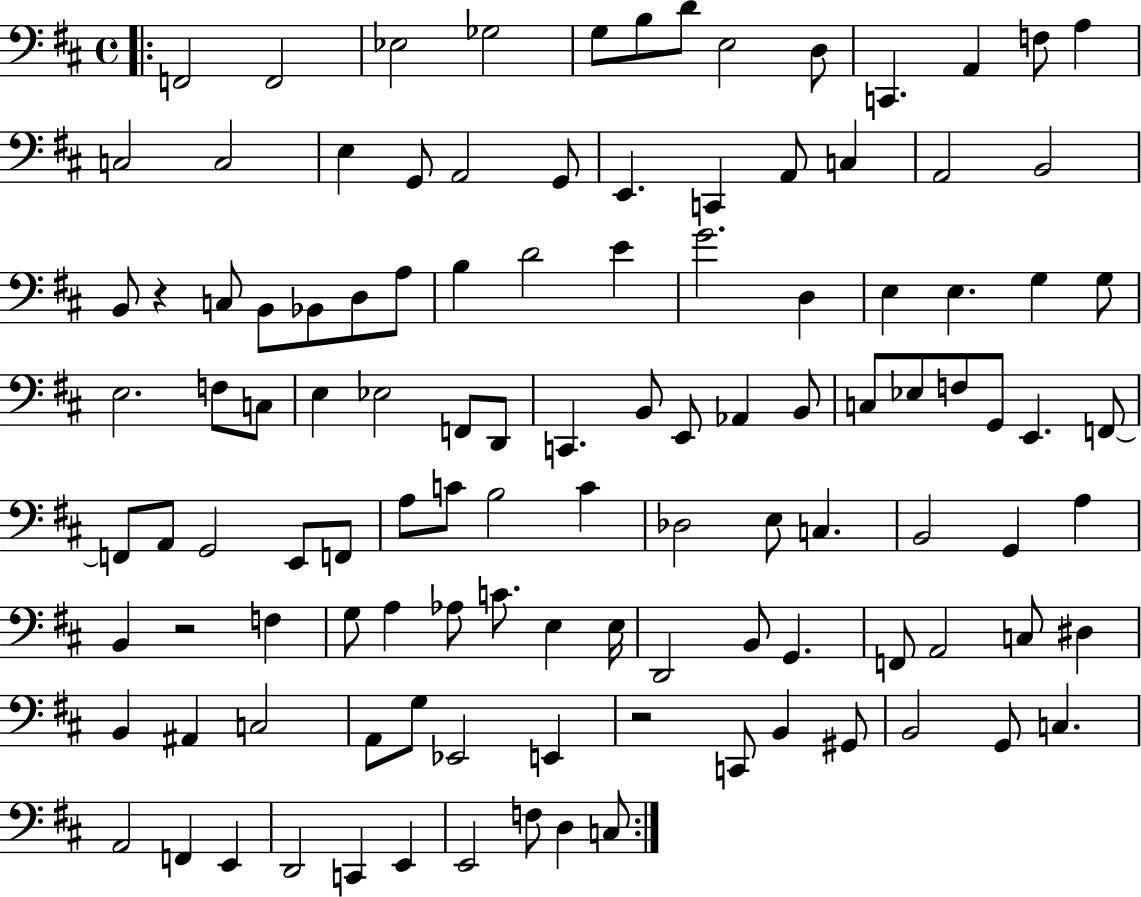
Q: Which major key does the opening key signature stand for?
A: D major